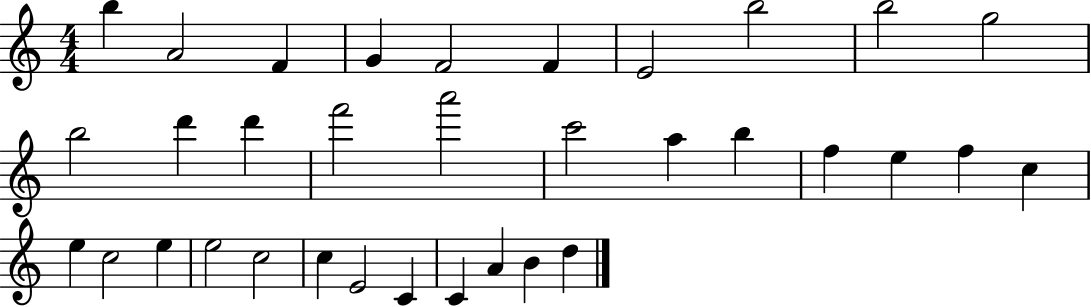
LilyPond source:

{
  \clef treble
  \numericTimeSignature
  \time 4/4
  \key c \major
  b''4 a'2 f'4 | g'4 f'2 f'4 | e'2 b''2 | b''2 g''2 | \break b''2 d'''4 d'''4 | f'''2 a'''2 | c'''2 a''4 b''4 | f''4 e''4 f''4 c''4 | \break e''4 c''2 e''4 | e''2 c''2 | c''4 e'2 c'4 | c'4 a'4 b'4 d''4 | \break \bar "|."
}